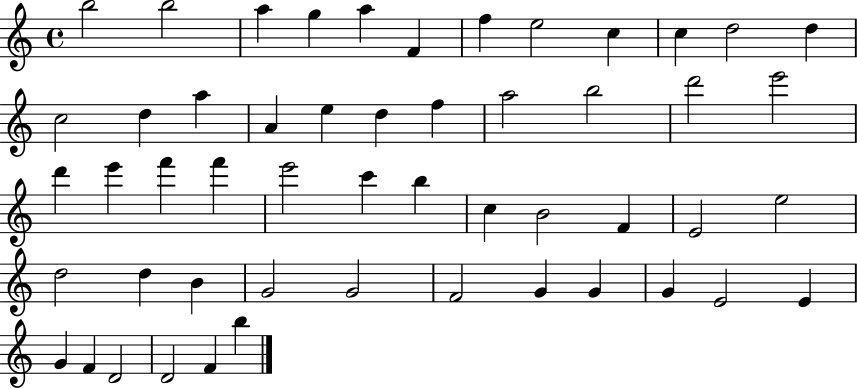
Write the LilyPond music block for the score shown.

{
  \clef treble
  \time 4/4
  \defaultTimeSignature
  \key c \major
  b''2 b''2 | a''4 g''4 a''4 f'4 | f''4 e''2 c''4 | c''4 d''2 d''4 | \break c''2 d''4 a''4 | a'4 e''4 d''4 f''4 | a''2 b''2 | d'''2 e'''2 | \break d'''4 e'''4 f'''4 f'''4 | e'''2 c'''4 b''4 | c''4 b'2 f'4 | e'2 e''2 | \break d''2 d''4 b'4 | g'2 g'2 | f'2 g'4 g'4 | g'4 e'2 e'4 | \break g'4 f'4 d'2 | d'2 f'4 b''4 | \bar "|."
}